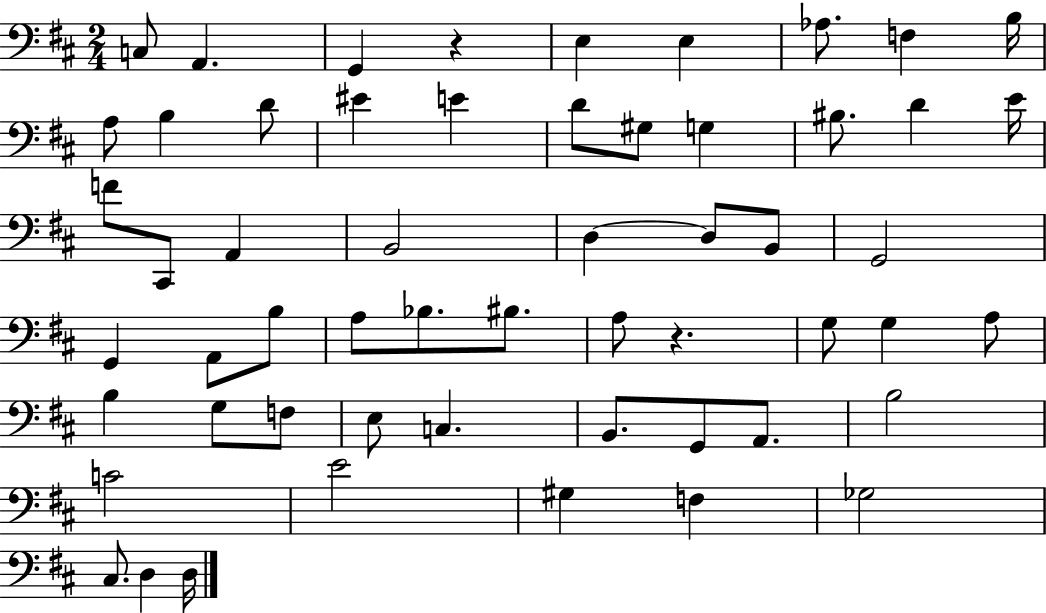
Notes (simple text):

C3/e A2/q. G2/q R/q E3/q E3/q Ab3/e. F3/q B3/s A3/e B3/q D4/e E#4/q E4/q D4/e G#3/e G3/q B#3/e. D4/q E4/s F4/e C#2/e A2/q B2/h D3/q D3/e B2/e G2/h G2/q A2/e B3/e A3/e Bb3/e. B#3/e. A3/e R/q. G3/e G3/q A3/e B3/q G3/e F3/e E3/e C3/q. B2/e. G2/e A2/e. B3/h C4/h E4/h G#3/q F3/q Gb3/h C#3/e. D3/q D3/s